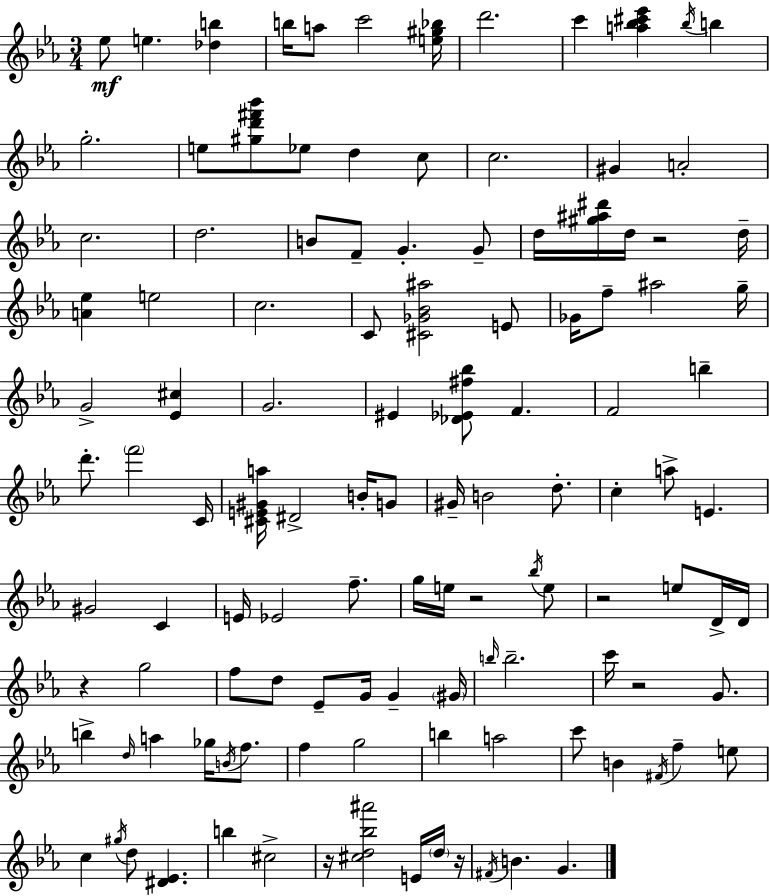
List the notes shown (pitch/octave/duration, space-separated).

Eb5/e E5/q. [Db5,B5]/q B5/s A5/e C6/h [E5,G#5,Bb5]/s D6/h. C6/q [A5,Bb5,C#6,Eb6]/q {Bb5/s} B5/q G5/h. E5/e [G#5,D6,F#6,Bb6]/e Eb5/e D5/q C5/e C5/h. G#4/q A4/h C5/h. D5/h. B4/e F4/e G4/q. G4/e D5/s [G#5,A#5,D#6]/s D5/s R/h D5/s [A4,Eb5]/q E5/h C5/h. C4/e [C#4,Gb4,Bb4,A#5]/h E4/e Gb4/s F5/e A#5/h G5/s G4/h [Eb4,C#5]/q G4/h. E#4/q [Db4,Eb4,F#5,Bb5]/e F4/q. F4/h B5/q D6/e. F6/h C4/s [C#4,E4,G#4,A5]/s D#4/h B4/s G4/e G#4/s B4/h D5/e. C5/q A5/e E4/q. G#4/h C4/q E4/s Eb4/h F5/e. G5/s E5/s R/h {Bb5/s} E5/e R/h E5/e D4/s D4/s R/q G5/h F5/e D5/e Eb4/e G4/s G4/q G#4/s {B5/s} B5/h. C6/s R/h G4/e. B5/q {D5/s} A5/q Gb5/s {B4/s} F5/e. F5/q G5/h B5/q A5/h C6/e B4/q {F#4/s} F5/q E5/e C5/q {G#5/s} D5/e [D#4,Eb4]/q. B5/q C#5/h R/s [C#5,D5,Bb5,A#6]/h E4/s D5/s R/s {F#4/s} B4/q. G4/q.